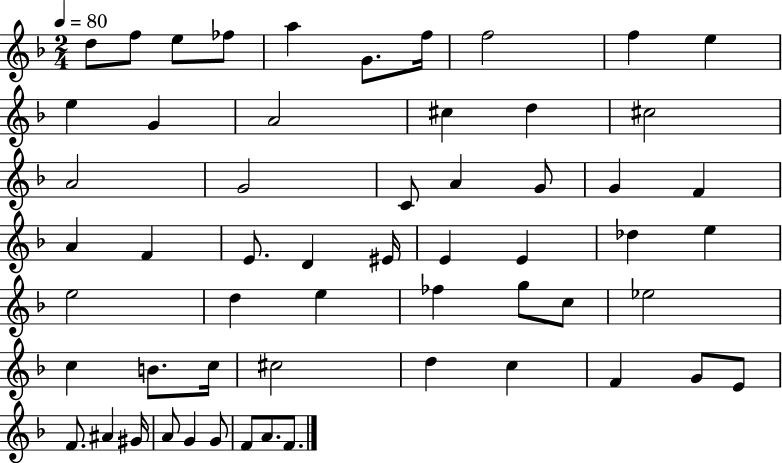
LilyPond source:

{
  \clef treble
  \numericTimeSignature
  \time 2/4
  \key f \major
  \tempo 4 = 80
  d''8 f''8 e''8 fes''8 | a''4 g'8. f''16 | f''2 | f''4 e''4 | \break e''4 g'4 | a'2 | cis''4 d''4 | cis''2 | \break a'2 | g'2 | c'8 a'4 g'8 | g'4 f'4 | \break a'4 f'4 | e'8. d'4 eis'16 | e'4 e'4 | des''4 e''4 | \break e''2 | d''4 e''4 | fes''4 g''8 c''8 | ees''2 | \break c''4 b'8. c''16 | cis''2 | d''4 c''4 | f'4 g'8 e'8 | \break f'8. ais'4 gis'16 | a'8 g'4 g'8 | f'8 a'8. f'8. | \bar "|."
}